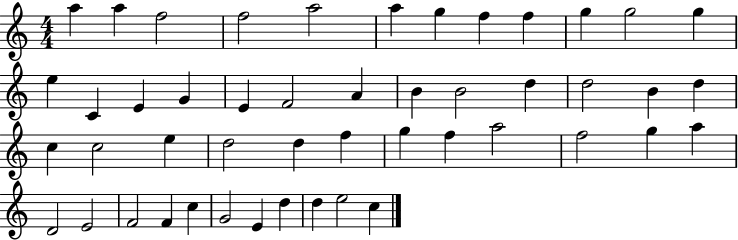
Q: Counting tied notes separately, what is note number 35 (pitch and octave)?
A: F5